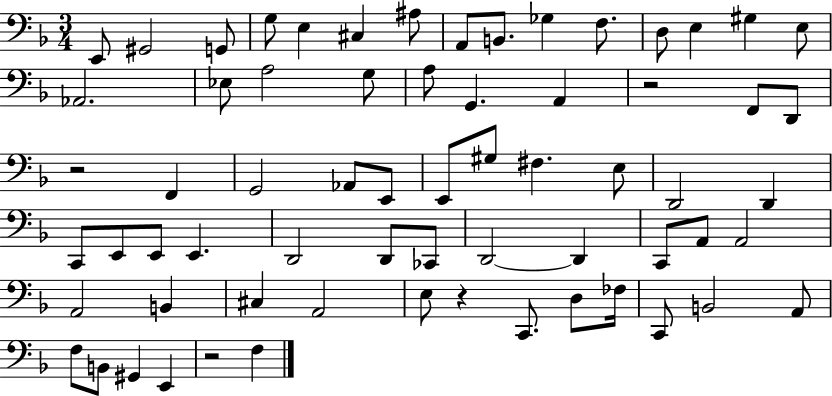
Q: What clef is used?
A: bass